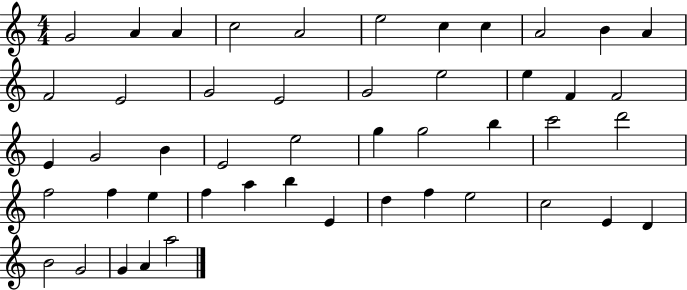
X:1
T:
M:4/4
L:1/8
K:C
G4 A2 A2 | c4 A4 | e4 c2 c2 | A4 B2 A2 |
F4 E4 | G4 E4 | G4 e4 | e2 F2 F4 |
E2 G4 B2 | E4 e4 | g2 g4 b2 | c'4 d'4 |
f4 f2 e2 | f2 a2 b2 E2 | d2 f2 e4 | c4 E2 D2 |
B4 G4 | G2 A2 a4 |]